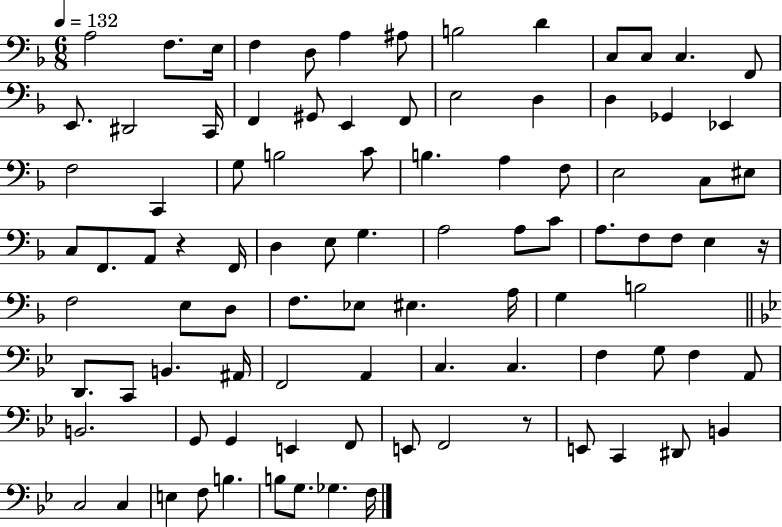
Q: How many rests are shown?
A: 3